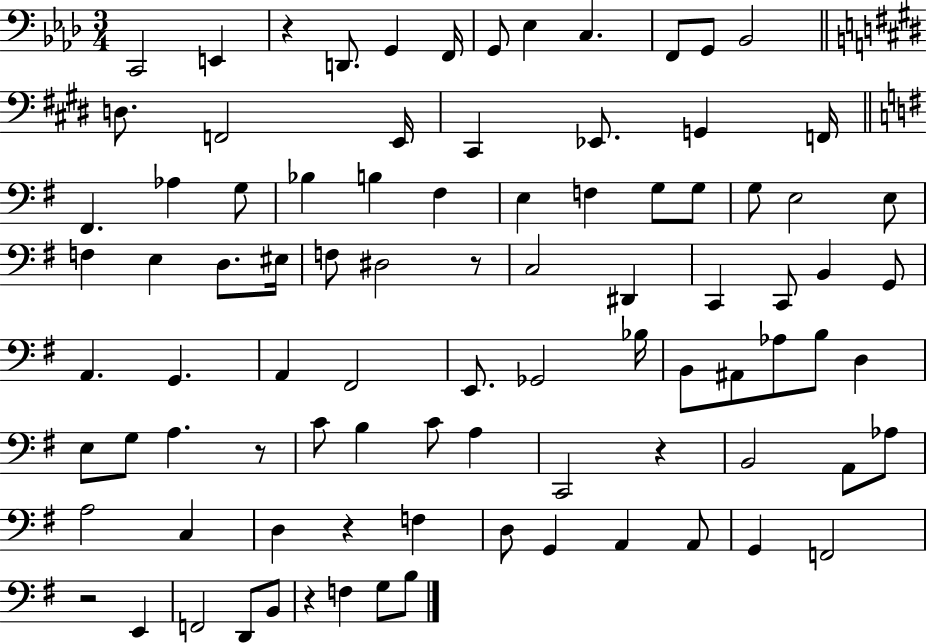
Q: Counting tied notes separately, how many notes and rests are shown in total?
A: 90